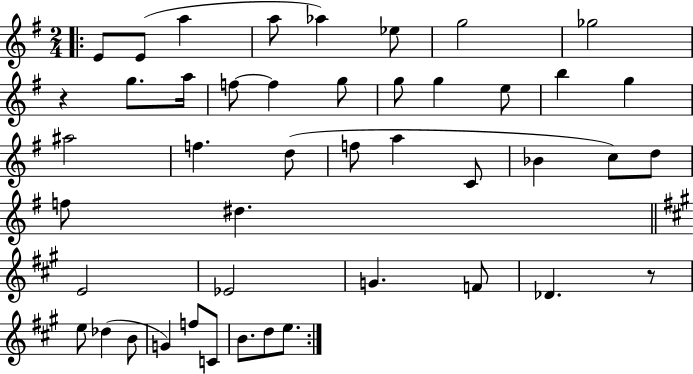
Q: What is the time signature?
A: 2/4